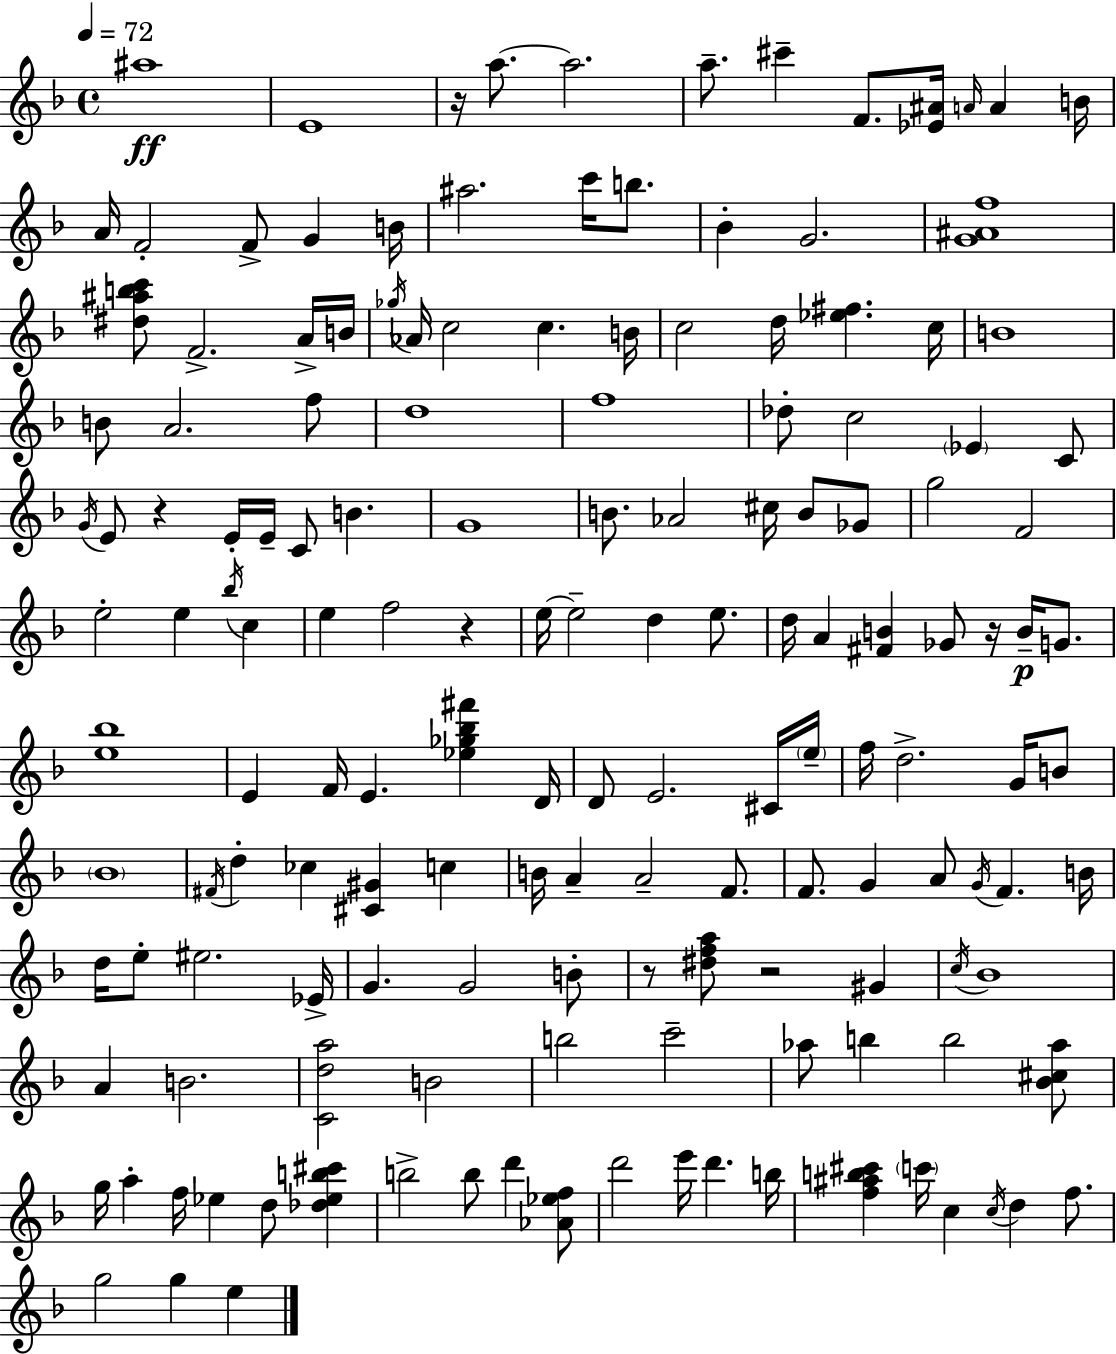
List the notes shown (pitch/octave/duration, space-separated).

A#5/w E4/w R/s A5/e. A5/h. A5/e. C#6/q F4/e. [Eb4,A#4]/s {A4/s} A4/q B4/s A4/s F4/h F4/e G4/q B4/s A#5/h. C6/s B5/e. Bb4/q G4/h. [G4,A#4,F5]/w [D#5,A#5,B5,C6]/e F4/h. A4/s B4/s {Gb5/s} Ab4/s C5/h C5/q. B4/s C5/h D5/s [Eb5,F#5]/q. C5/s B4/w B4/e A4/h. F5/e D5/w F5/w Db5/e C5/h Eb4/q C4/e {G4/s} E4/e R/q E4/s E4/s C4/e B4/q. G4/w B4/e. Ab4/h C#5/s B4/e Gb4/e G5/h F4/h E5/h E5/q {Bb5/s} C5/q E5/q F5/h R/q E5/s E5/h D5/q E5/e. D5/s A4/q [F#4,B4]/q Gb4/e R/s B4/s G4/e. [E5,Bb5]/w E4/q F4/s E4/q. [Eb5,Gb5,Bb5,F#6]/q D4/s D4/e E4/h. C#4/s E5/s F5/s D5/h. G4/s B4/e Bb4/w {F#4/s} D5/q Cb5/q [C#4,G#4]/q C5/q B4/s A4/q A4/h F4/e. F4/e. G4/q A4/e {G4/s} F4/q. B4/s D5/s E5/e E#5/h. Eb4/s G4/q. G4/h B4/e R/e [D#5,F5,A5]/e R/h G#4/q {C5/s} Bb4/w A4/q B4/h. [C4,D5,A5]/h B4/h B5/h C6/h Ab5/e B5/q B5/h [Bb4,C#5,Ab5]/e G5/s A5/q F5/s Eb5/q D5/e [Db5,Eb5,B5,C#6]/q B5/h B5/e D6/q [Ab4,Eb5,F5]/e D6/h E6/s D6/q. B5/s [F5,A#5,B5,C#6]/q C6/s C5/q {C5/s} D5/q F5/e. G5/h G5/q E5/q